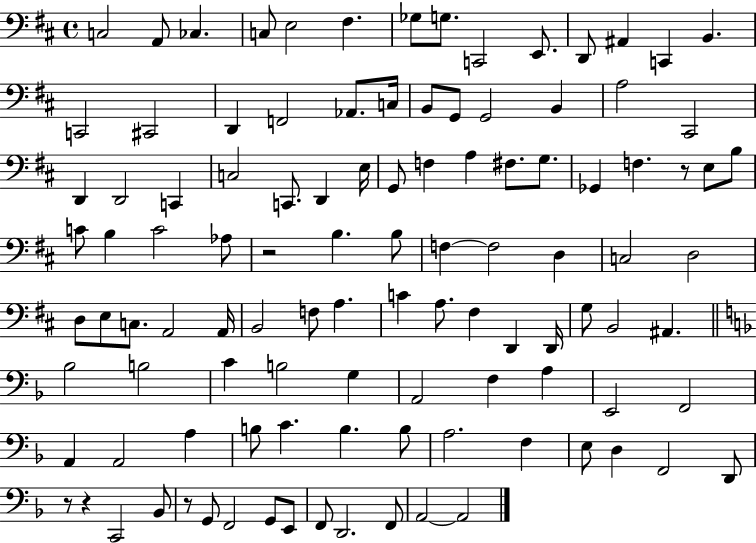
C3/h A2/e Cb3/q. C3/e E3/h F#3/q. Gb3/e G3/e. C2/h E2/e. D2/e A#2/q C2/q B2/q. C2/h C#2/h D2/q F2/h Ab2/e. C3/s B2/e G2/e G2/h B2/q A3/h C#2/h D2/q D2/h C2/q C3/h C2/e. D2/q E3/s G2/e F3/q A3/q F#3/e. G3/e. Gb2/q F3/q. R/e E3/e B3/e C4/e B3/q C4/h Ab3/e R/h B3/q. B3/e F3/q F3/h D3/q C3/h D3/h D3/e E3/e C3/e. A2/h A2/s B2/h F3/e A3/q. C4/q A3/e. F#3/q D2/q D2/s G3/e B2/h A#2/q. Bb3/h B3/h C4/q B3/h G3/q A2/h F3/q A3/q E2/h F2/h A2/q A2/h A3/q B3/e C4/q. B3/q. B3/e A3/h. F3/q E3/e D3/q F2/h D2/e R/e R/q C2/h Bb2/e R/e G2/e F2/h G2/e E2/e F2/e D2/h. F2/e A2/h A2/h